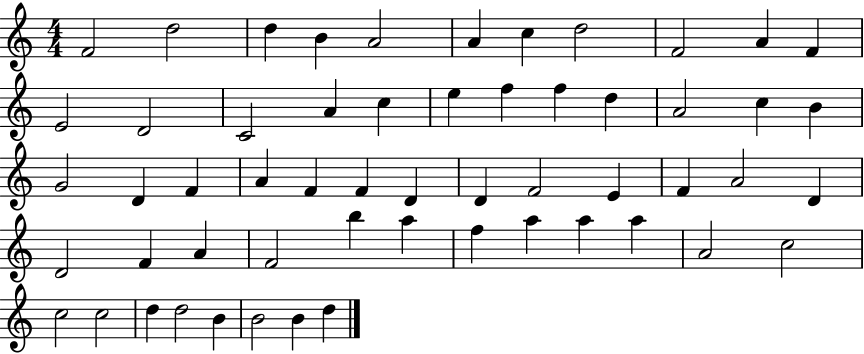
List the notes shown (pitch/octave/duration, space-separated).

F4/h D5/h D5/q B4/q A4/h A4/q C5/q D5/h F4/h A4/q F4/q E4/h D4/h C4/h A4/q C5/q E5/q F5/q F5/q D5/q A4/h C5/q B4/q G4/h D4/q F4/q A4/q F4/q F4/q D4/q D4/q F4/h E4/q F4/q A4/h D4/q D4/h F4/q A4/q F4/h B5/q A5/q F5/q A5/q A5/q A5/q A4/h C5/h C5/h C5/h D5/q D5/h B4/q B4/h B4/q D5/q